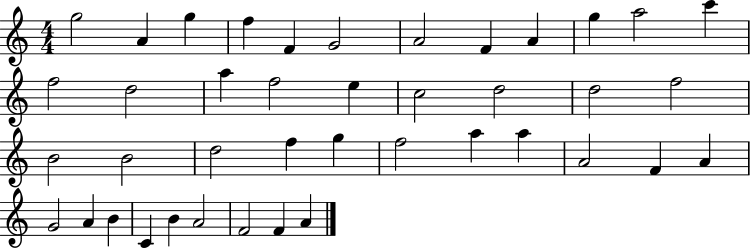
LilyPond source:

{
  \clef treble
  \numericTimeSignature
  \time 4/4
  \key c \major
  g''2 a'4 g''4 | f''4 f'4 g'2 | a'2 f'4 a'4 | g''4 a''2 c'''4 | \break f''2 d''2 | a''4 f''2 e''4 | c''2 d''2 | d''2 f''2 | \break b'2 b'2 | d''2 f''4 g''4 | f''2 a''4 a''4 | a'2 f'4 a'4 | \break g'2 a'4 b'4 | c'4 b'4 a'2 | f'2 f'4 a'4 | \bar "|."
}